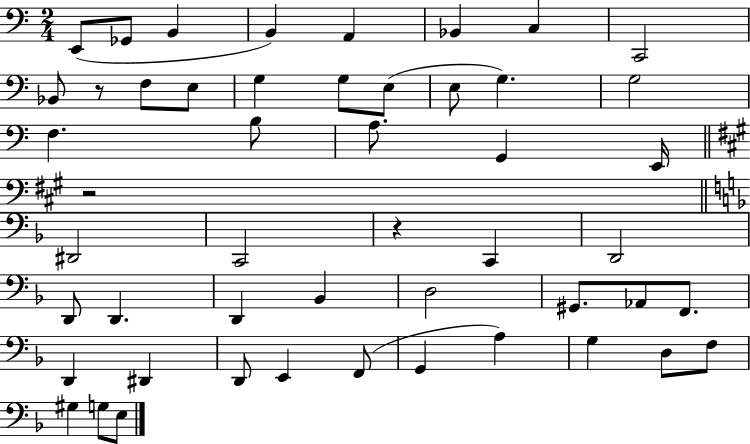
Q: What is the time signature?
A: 2/4